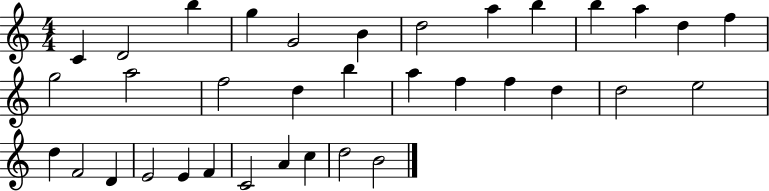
X:1
T:
M:4/4
L:1/8
K:C
C2 D4 b2 | g2 G4 B2 | d4 a2 b2 | b2 a2 d2 f2 |
g4 a4 | f4 d2 b2 | a2 f2 f2 d2 | d4 e4 |
d2 F4 D2 | E4 E2 F2 | C4 A2 c2 | d4 B4 |]